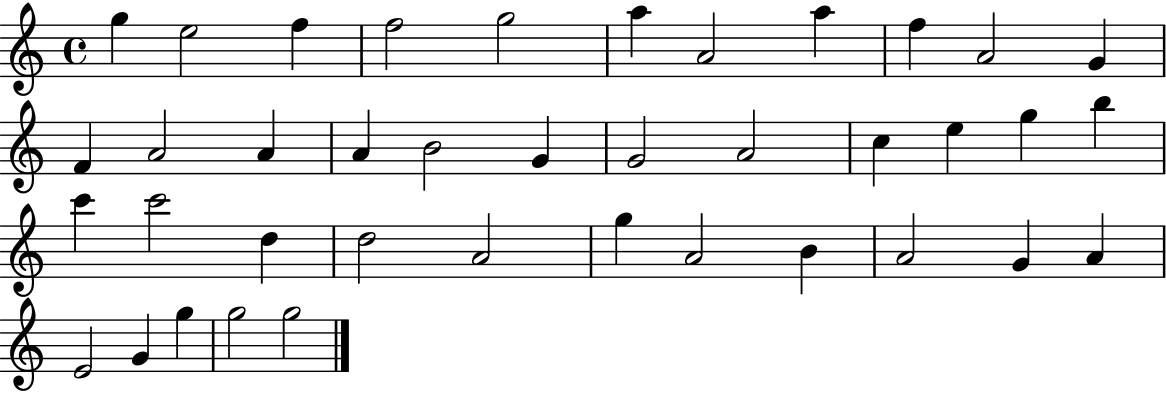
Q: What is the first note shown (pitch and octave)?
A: G5